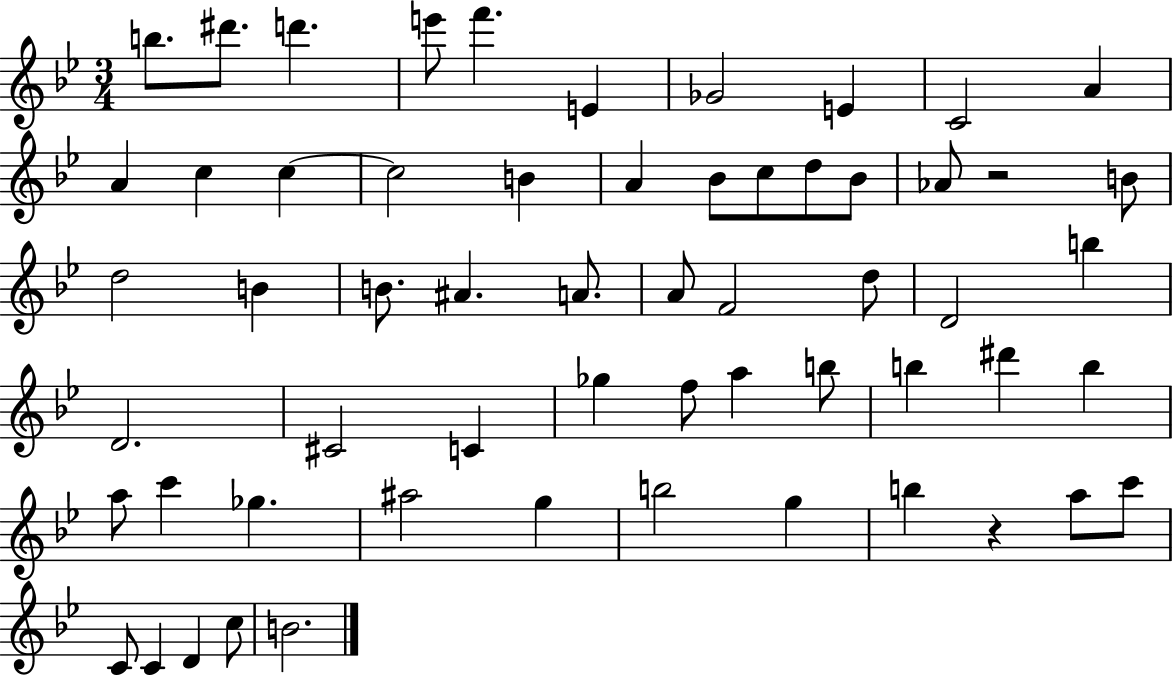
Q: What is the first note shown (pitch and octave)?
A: B5